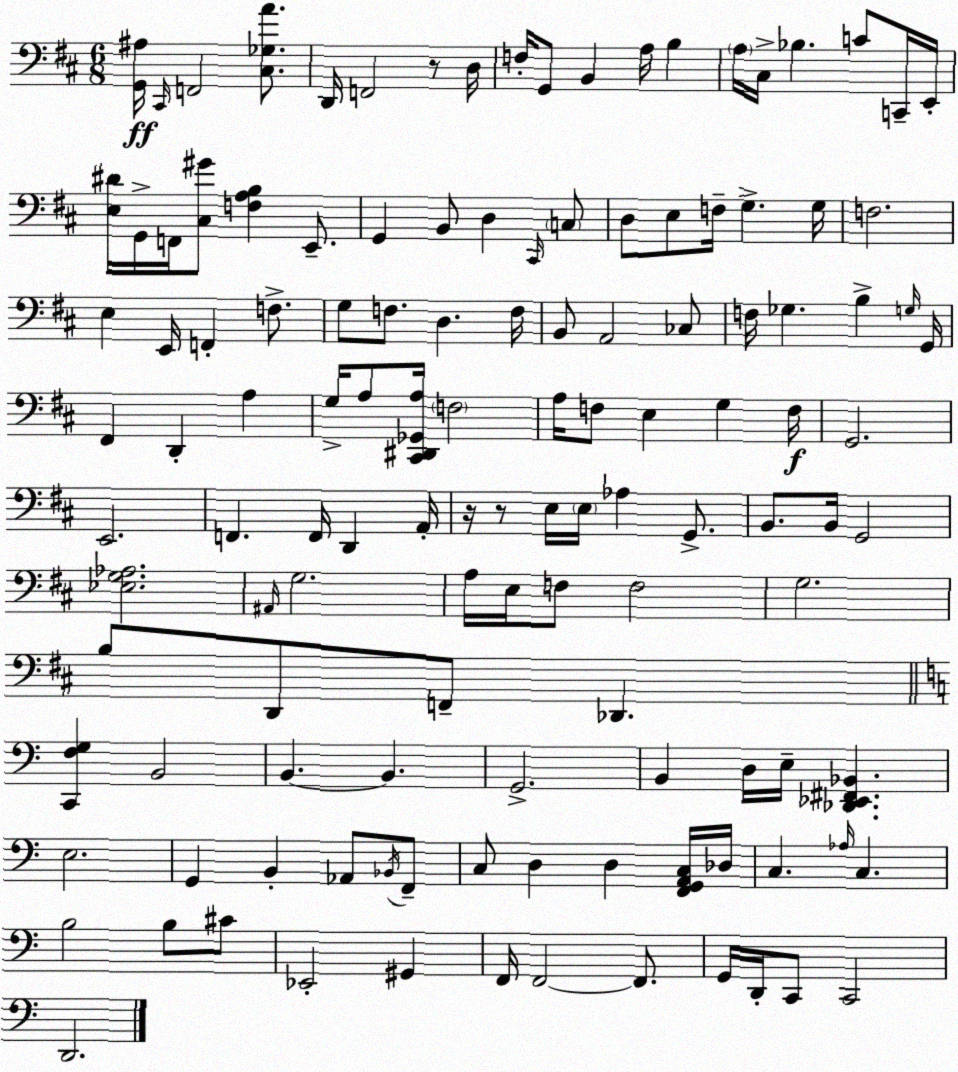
X:1
T:
M:6/8
L:1/8
K:D clef=bass
!ff![G,,^A,]/2 {C,,/2} =F,,4 [C,_G,=A]3/2 | D,,/2 =F,,4 z D,/2 | .=F,/2 G,, B,,2 A,/2 B,2 | A,/2 !accent!C,/2 _B,3 =C !tenuto!=C,,/2 .E,,/2 |
[E,^D]/2 !accent!G,,/2 =F,,/2 [C,^G] [=F,A,B,]2 !tenuto!E,,3/2 | G,,2 B,, D,2 {C,,/2} =C, | D, E, !tenuto!=F,/2 !accent!G,3 G,/2 | =F,6 |
E,2 E,,/2 .=F,,2 !accent!=F,3/2 | G, =F,3/2 D,3 =F,/2 | B,, A,,4 _C, | =F,/2 _G,3 !accent!B,2 {=G,/2} =G,,/2 |
F,,2 .D,,2 A,2 | !accent!G,/2 A, [C,,^D,,_G,,A,]/2 =F,4 | A,/2 =F, E,2 G,2 !f!=F,/2 | G,,6 |
E,,6 | =F,,3 =F,,/2 D,,2 .A,,/2 | z/2 z E,/2 E,/2 _A,2 !accent!G,,3/2 | B,,3/2 B,,/2 G,,4 |
[_E,G,_A,]6 | {^A,,/2} G,6 | A,/2 E,/2 =F, =F,4 | G,6 |
B, D,, !tenuto!=F,, _D,,3 ||
K:C clef=bass
[C,,F,G,]2 B,,4 | B,,3- B,,3 | !accent!G,,6 | B,,2 D,/2 !tenuto!E,/2 [_D,,_E,,^F,,_B,,]3 |
E,6 | G,,2 .B,,2 _A,, {/_B,,/2} !tenuto!F,, | C, D,2 D,2 [F,,G,,A,,C,]/2 _D,/2 | C,3 {_A,/2} C,3 |
B,4 B, ^C | ._E,,4 ^G,,2 | F,,/2 F,,4- F,,3/2 | G,,/2 .D,,/2 C,, C,,4 |
D,,6 |]